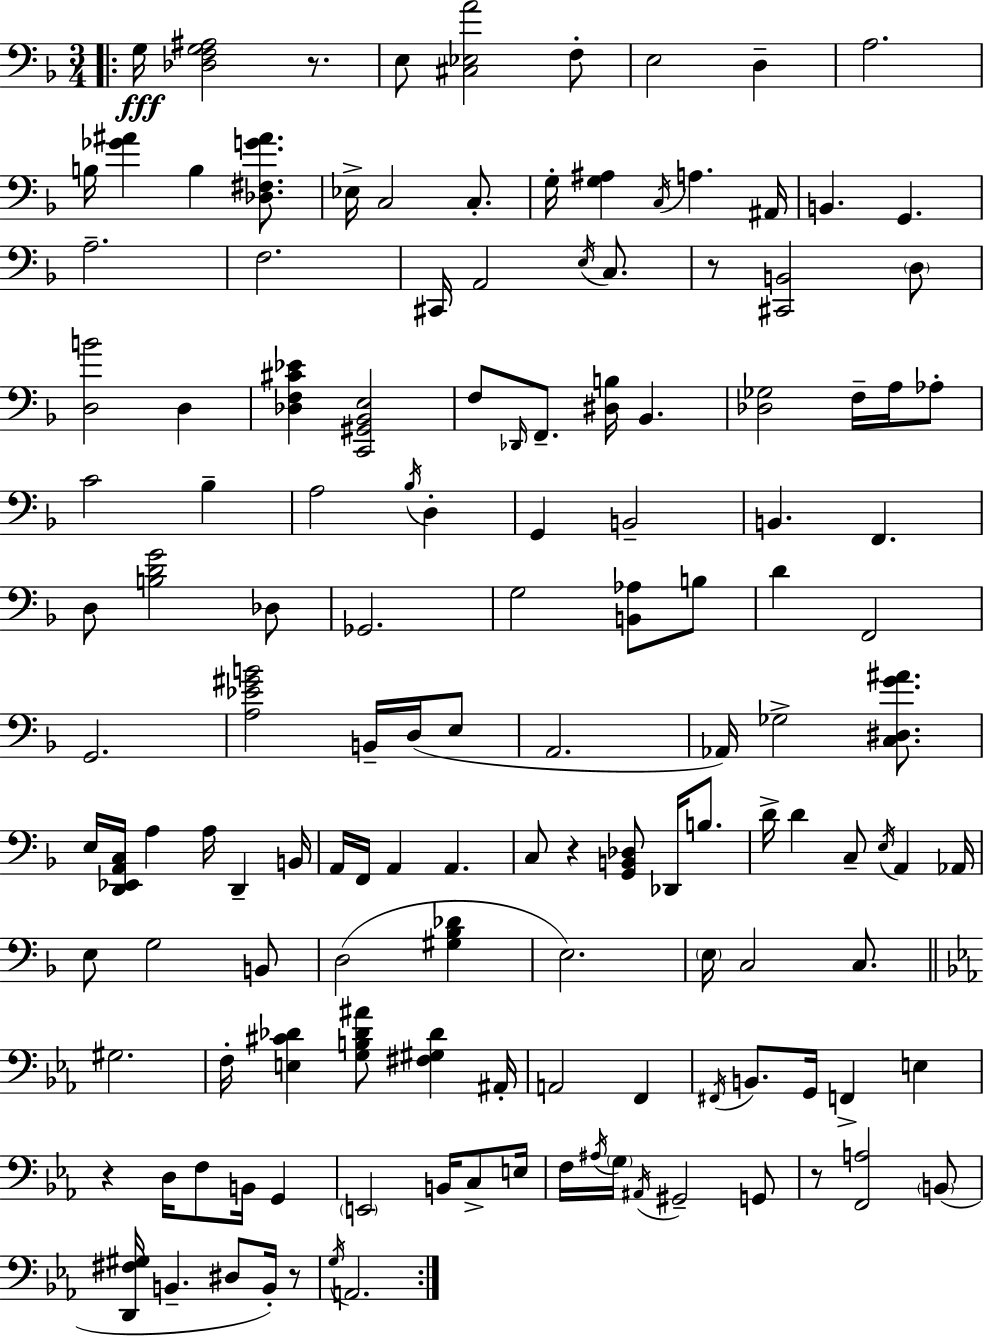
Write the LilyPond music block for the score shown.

{
  \clef bass
  \numericTimeSignature
  \time 3/4
  \key d \minor
  \repeat volta 2 { \bar ".|:" g16\fff <des f g ais>2 r8. | e8 <cis ees a'>2 f8-. | e2 d4-- | a2. | \break b16 <ges' ais'>4 b4 <des fis g' ais'>8. | ees16-> c2 c8.-. | g16-. <g ais>4 \acciaccatura { c16 } a4. ais,16 | b,4. g,4. | \break a2.-- | f2. | cis,16 a,2 \acciaccatura { e16 } c8. | r8 <cis, b,>2 \parenthesize d8 | \break <d b'>2 d4 | <des f cis' ees'>4 <c, gis, bes, e>2 | f8 \grace { des,16 } f,8.-- <dis b>16 bes,4. | <des ges>2 f16-- a16 aes8-. | \break c'2 bes4-- | a2 \acciaccatura { bes16 } d4-. | g,4 b,2-- | b,4. f,4. | \break d8 <b d' g'>2 des8 | ges,2. | g2 <b, aes>8 b8 | d'4 f,2 | \break g,2. | <a ees' gis' b'>2 b,16-- d16( e8 | a,2. | aes,16) ges2-> <c dis g' ais'>8. | \break e16 <d, ees, a, c>16 a4 a16 d,4-- b,16 | a,16 f,16 a,4 a,4. | c8 r4 <g, b, des>8 des,16 b8. | d'16-> d'4 c8-- \acciaccatura { e16 } a,4 aes,16 | \break e8 g2 b,8 | d2( <gis bes des'>4 | e2.) | \parenthesize e16 c2 c8. | \break \bar "||" \break \key ees \major gis2. | f16-. <e cis' des'>4 <g b des' ais'>8 <fis gis des'>4 ais,16-. | a,2 f,4 | \acciaccatura { fis,16 } b,8. g,16 f,4-> e4 | \break r4 d16 f8 b,16 g,4 | \parenthesize e,2 b,16 c8-> e16 | f16 \acciaccatura { ais16 } \parenthesize g16 \acciaccatura { ais,16 } gis,2-- g,8 | r8 <f, a>2 \parenthesize b,8( | \break <d, fis gis>16 b,4.-- dis8 b,16-.) r8 | \acciaccatura { g16 } a,2. | }
}